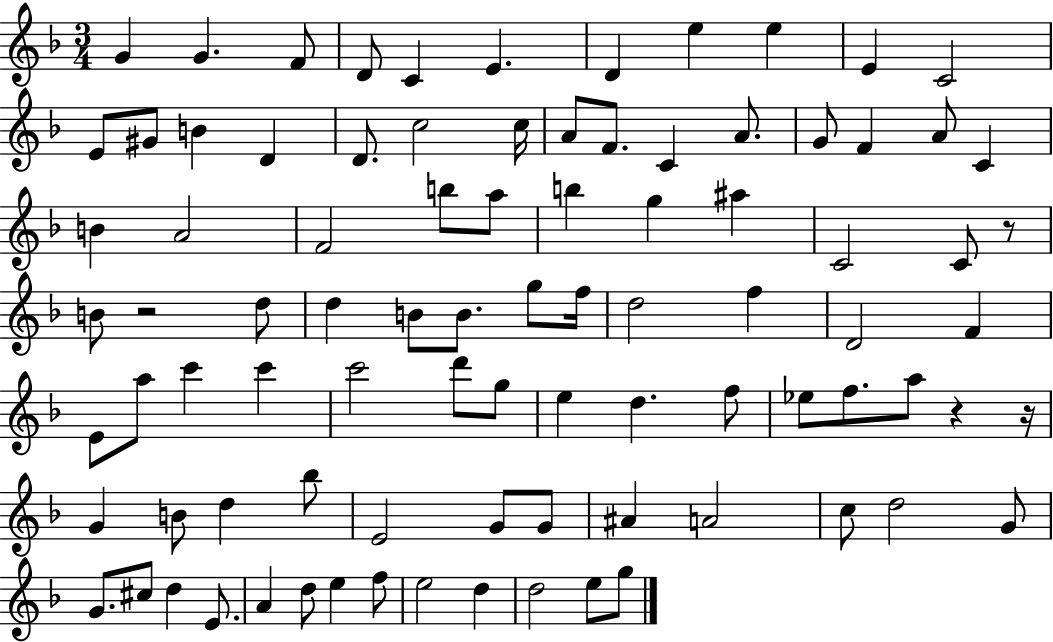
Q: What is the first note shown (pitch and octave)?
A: G4